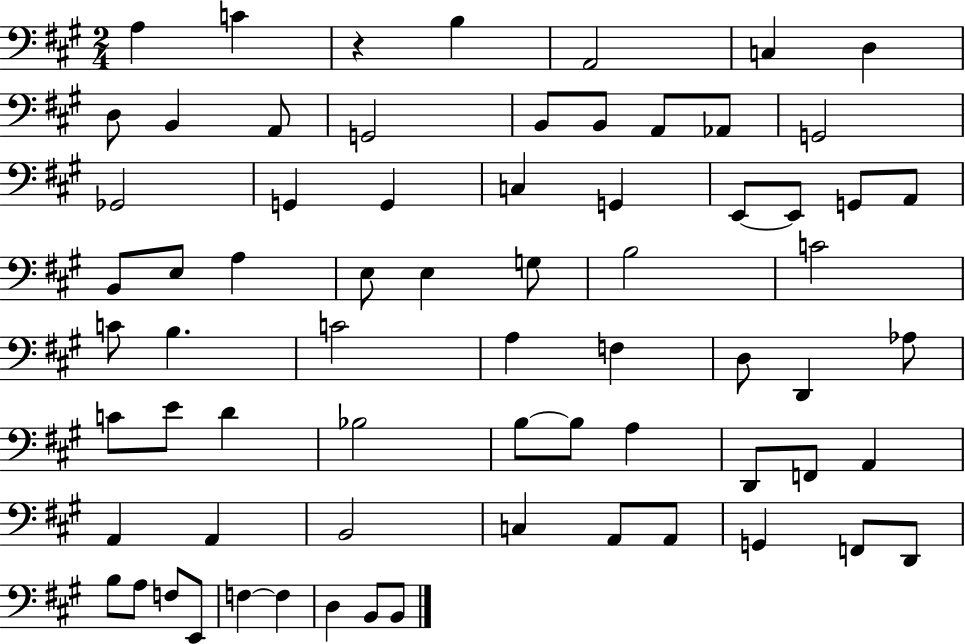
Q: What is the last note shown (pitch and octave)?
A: B2